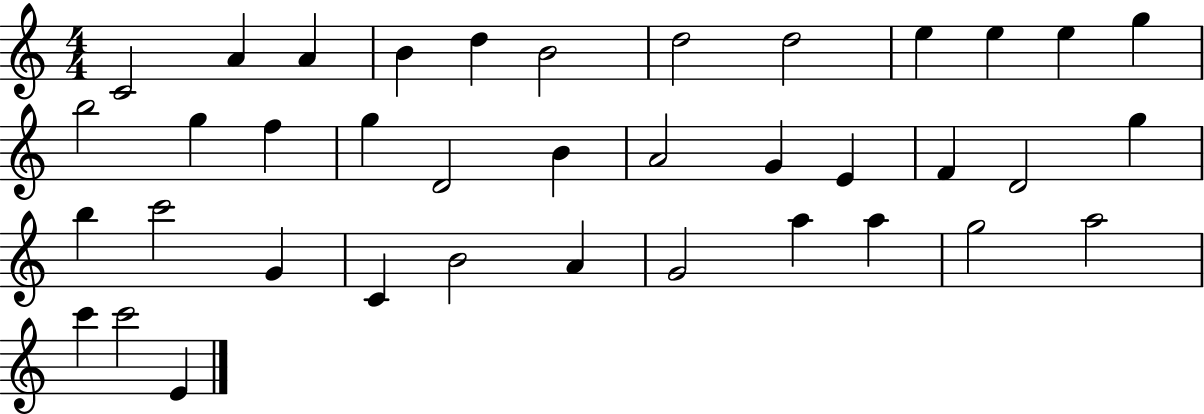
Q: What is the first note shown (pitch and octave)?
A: C4